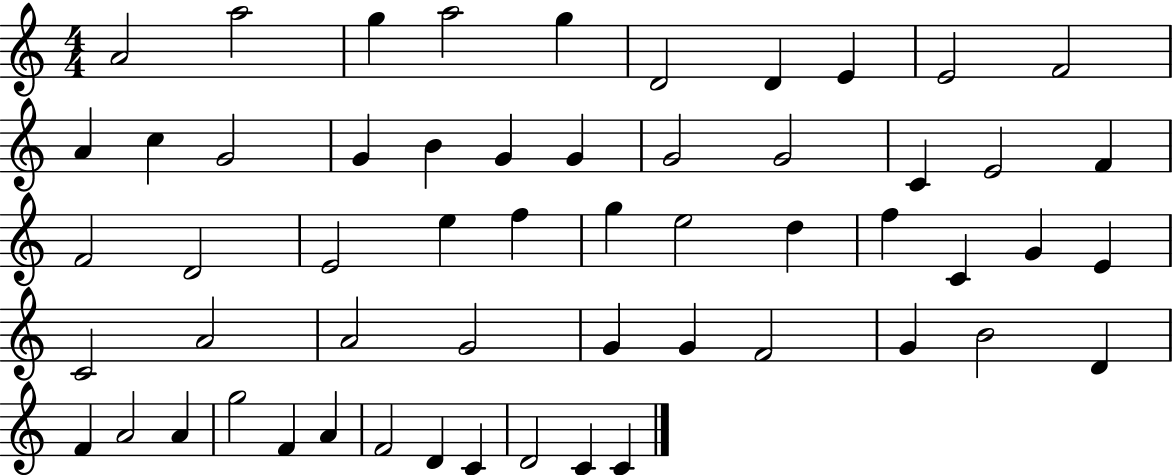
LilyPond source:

{
  \clef treble
  \numericTimeSignature
  \time 4/4
  \key c \major
  a'2 a''2 | g''4 a''2 g''4 | d'2 d'4 e'4 | e'2 f'2 | \break a'4 c''4 g'2 | g'4 b'4 g'4 g'4 | g'2 g'2 | c'4 e'2 f'4 | \break f'2 d'2 | e'2 e''4 f''4 | g''4 e''2 d''4 | f''4 c'4 g'4 e'4 | \break c'2 a'2 | a'2 g'2 | g'4 g'4 f'2 | g'4 b'2 d'4 | \break f'4 a'2 a'4 | g''2 f'4 a'4 | f'2 d'4 c'4 | d'2 c'4 c'4 | \break \bar "|."
}